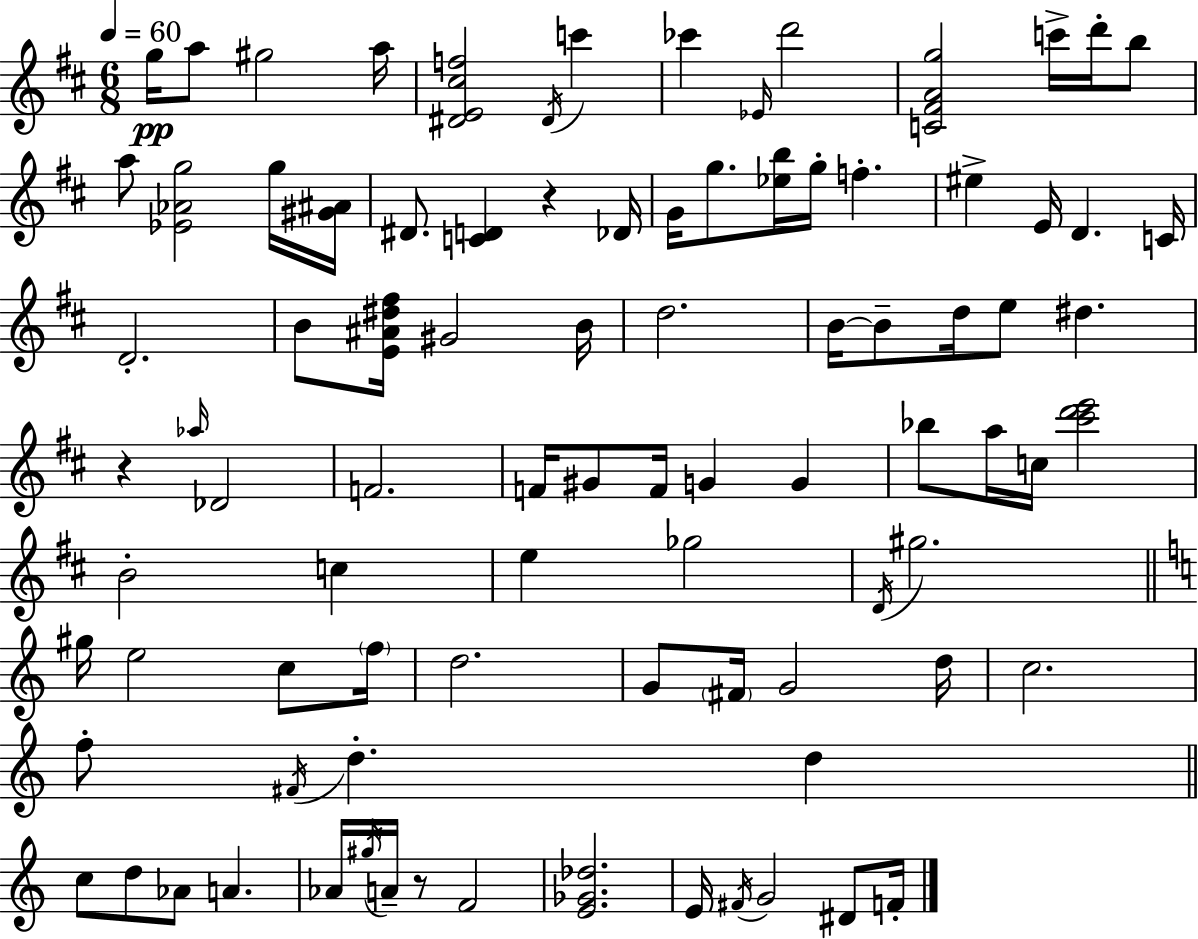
X:1
T:
M:6/8
L:1/8
Q:1/4=60
K:D
!pp!g/2 a ^g4 a/2 | [^DEc=f]4 {/^D/2} =c'2 | _c'2 {_E/2} d'4 | [=CFAg]4 !accent!=c'/2 .d'/2 b |
a [_E_Ag]4 g/2 [^G^A]/2 | ^D3/2 [=C=D]2 z2 _D/2 | G/2 g3/2 [_eb]/2 .g/2 .=f3 | !accent!^e2 =E/2 D3 =C/2 |
.D6 | B [E^A^df]/2 ^G4 B/2 | d6 | B/2- !tenuto!B d/2 e ^d3 |
z2 {_a/2} _D4 | =F6 | =F/2 ^G =F/2 =G2 =G2 | _b a/2 =c/2 [^c'd'e']4 |
.B4 =c2 | e2 _g4 | {/D/2} ^g6 ||
K:C
^g/2 e4 c f/2 | d6 | G ^F/2 G4 d/2 | c6 |
.f {/^F/2} .d3 d2 ||
K:C
c d _A =A3 | _A/2 {/^g/2} !tenuto!=A/2 z F4 | [E_G_d]6 | E/2 {/^F/2} G4 ^D .=F/2 |]